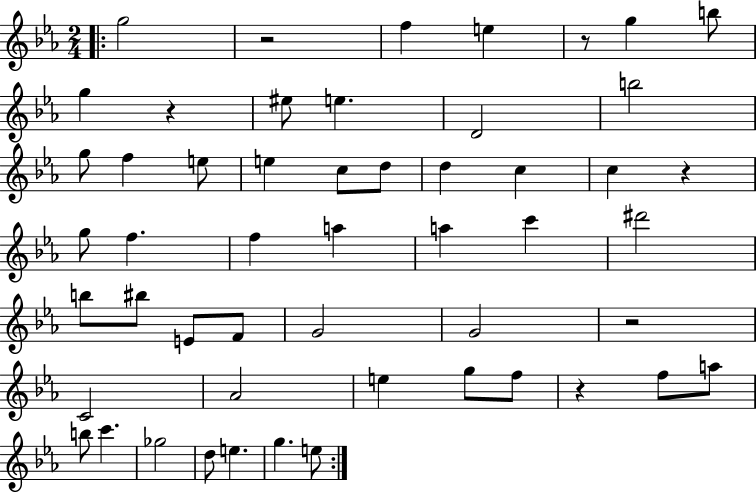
G5/h R/h F5/q E5/q R/e G5/q B5/e G5/q R/q E#5/e E5/q. D4/h B5/h G5/e F5/q E5/e E5/q C5/e D5/e D5/q C5/q C5/q R/q G5/e F5/q. F5/q A5/q A5/q C6/q D#6/h B5/e B#5/e E4/e F4/e G4/h G4/h R/h C4/h Ab4/h E5/q G5/e F5/e R/q F5/e A5/e B5/e C6/q. Gb5/h D5/e E5/q. G5/q. E5/e